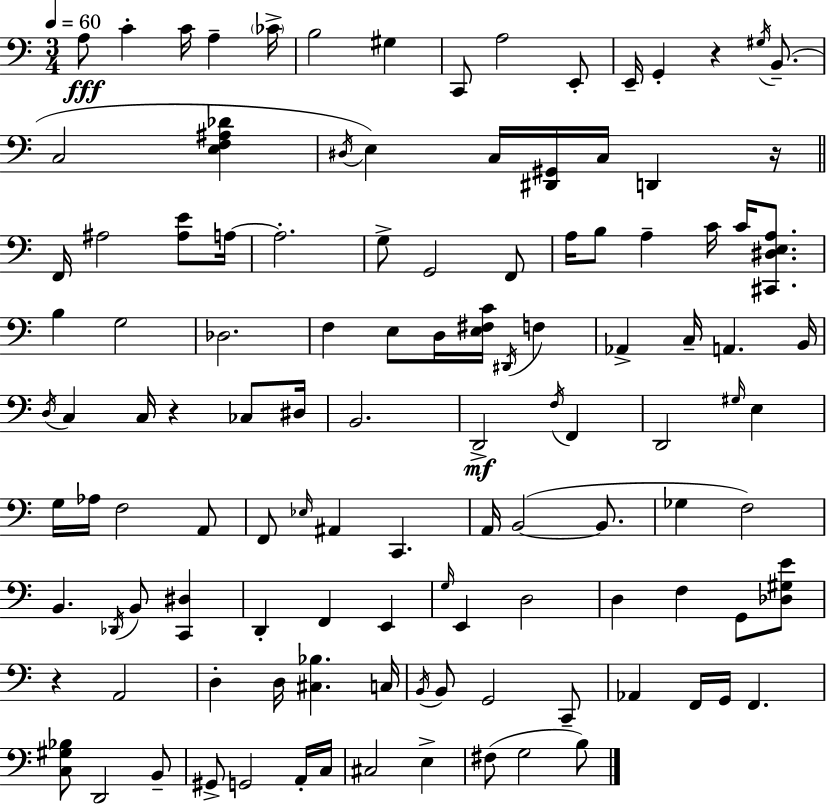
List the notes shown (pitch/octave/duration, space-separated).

A3/e C4/q C4/s A3/q Cb4/s B3/h G#3/q C2/e A3/h E2/e E2/s G2/q R/q {G#3/s} B2/e. C3/h [E3,F3,A#3,Db4]/q {D#3/s} E3/q C3/s [D#2,G#2]/s C3/s D2/q R/s F2/s A#3/h [A#3,E4]/e A3/s A3/h. G3/e G2/h F2/e A3/s B3/e A3/q C4/s C4/s [C#2,D#3,E3,A3]/e. B3/q G3/h Db3/h. F3/q E3/e D3/s [E3,F#3,C4]/s {D#2/s} F3/q Ab2/q C3/s A2/q. B2/s {D3/s} C3/q C3/s R/q Cb3/e D#3/s B2/h. D2/h {F3/s} F2/q D2/h {G#3/s} E3/q G3/s Ab3/s F3/h A2/e F2/e {Eb3/s} A#2/q C2/q. A2/s B2/h B2/e. Gb3/q F3/h B2/q. {Db2/s} B2/e [C2,D#3]/q D2/q F2/q E2/q {G3/s} E2/q D3/h D3/q F3/q G2/e [Db3,G#3,E4]/e R/q A2/h D3/q D3/s [C#3,Bb3]/q. C3/s {B2/s} B2/e G2/h C2/e Ab2/q F2/s G2/s F2/q. [C3,G#3,Bb3]/e D2/h B2/e G#2/e G2/h A2/s C3/s C#3/h E3/q F#3/e G3/h B3/e